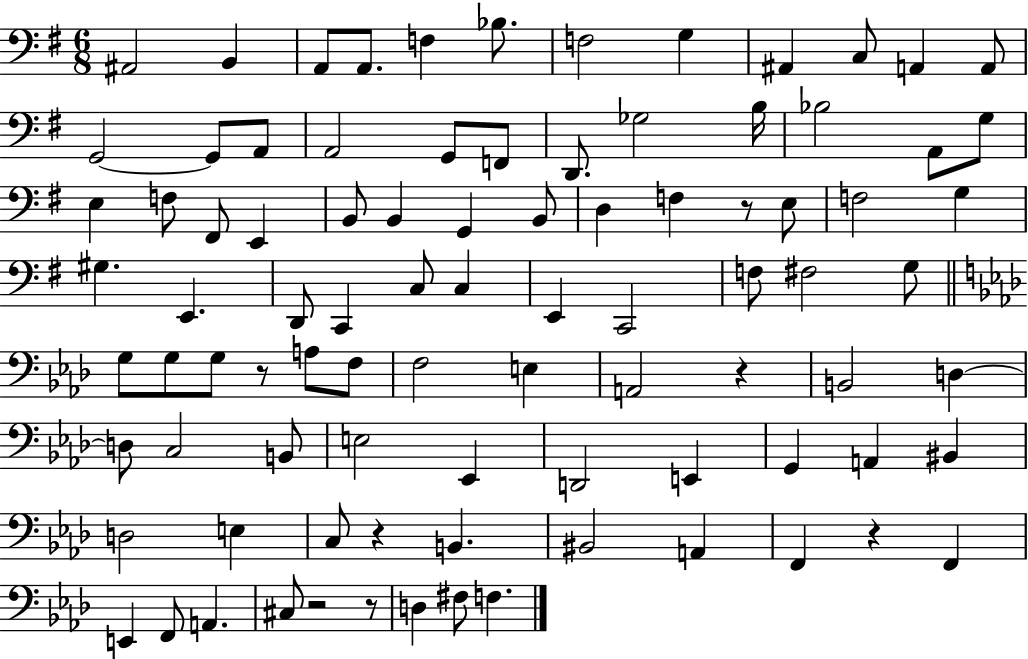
A#2/h B2/q A2/e A2/e. F3/q Bb3/e. F3/h G3/q A#2/q C3/e A2/q A2/e G2/h G2/e A2/e A2/h G2/e F2/e D2/e. Gb3/h B3/s Bb3/h A2/e G3/e E3/q F3/e F#2/e E2/q B2/e B2/q G2/q B2/e D3/q F3/q R/e E3/e F3/h G3/q G#3/q. E2/q. D2/e C2/q C3/e C3/q E2/q C2/h F3/e F#3/h G3/e G3/e G3/e G3/e R/e A3/e F3/e F3/h E3/q A2/h R/q B2/h D3/q D3/e C3/h B2/e E3/h Eb2/q D2/h E2/q G2/q A2/q B#2/q D3/h E3/q C3/e R/q B2/q. B#2/h A2/q F2/q R/q F2/q E2/q F2/e A2/q. C#3/e R/h R/e D3/q F#3/e F3/q.